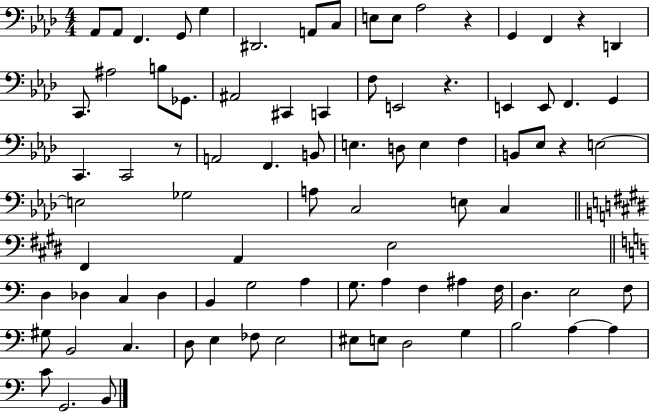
{
  \clef bass
  \numericTimeSignature
  \time 4/4
  \key aes \major
  aes,8 aes,8 f,4. g,8 g4 | dis,2. a,8 c8 | e8 e8 aes2 r4 | g,4 f,4 r4 d,4 | \break c,8. ais2 b8 ges,8. | ais,2 cis,4 c,4 | f8 e,2 r4. | e,4 e,8 f,4. g,4 | \break c,4. c,2 r8 | a,2 f,4. b,8 | e4. d8 e4 f4 | b,8 ees8 r4 e2~ | \break e2 ges2 | a8 c2 e8 c4 | \bar "||" \break \key e \major fis,4 a,4 e2 | \bar "||" \break \key a \minor d4 des4 c4 des4 | b,4 g2 a4 | g8. a4 f4 ais4 f16 | d4. e2 f8 | \break gis8 b,2 c4. | d8 e4 fes8 e2 | eis8 e8 d2 g4 | b2 a4~ a4 | \break c'8 g,2. b,8 | \bar "|."
}